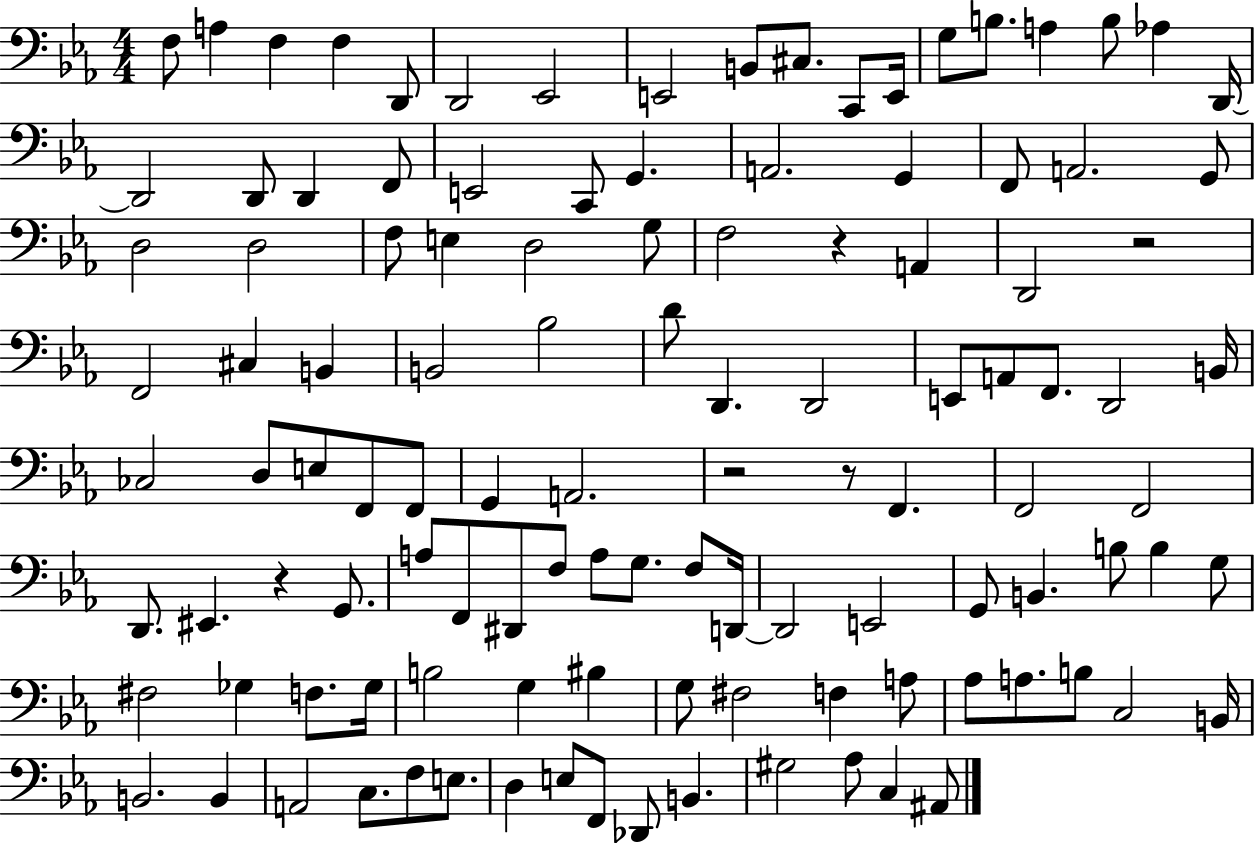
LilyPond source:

{
  \clef bass
  \numericTimeSignature
  \time 4/4
  \key ees \major
  f8 a4 f4 f4 d,8 | d,2 ees,2 | e,2 b,8 cis8. c,8 e,16 | g8 b8. a4 b8 aes4 d,16~ | \break d,2 d,8 d,4 f,8 | e,2 c,8 g,4. | a,2. g,4 | f,8 a,2. g,8 | \break d2 d2 | f8 e4 d2 g8 | f2 r4 a,4 | d,2 r2 | \break f,2 cis4 b,4 | b,2 bes2 | d'8 d,4. d,2 | e,8 a,8 f,8. d,2 b,16 | \break ces2 d8 e8 f,8 f,8 | g,4 a,2. | r2 r8 f,4. | f,2 f,2 | \break d,8. eis,4. r4 g,8. | a8 f,8 dis,8 f8 a8 g8. f8 d,16~ | d,2 e,2 | g,8 b,4. b8 b4 g8 | \break fis2 ges4 f8. ges16 | b2 g4 bis4 | g8 fis2 f4 a8 | aes8 a8. b8 c2 b,16 | \break b,2. b,4 | a,2 c8. f8 e8. | d4 e8 f,8 des,8 b,4. | gis2 aes8 c4 ais,8 | \break \bar "|."
}